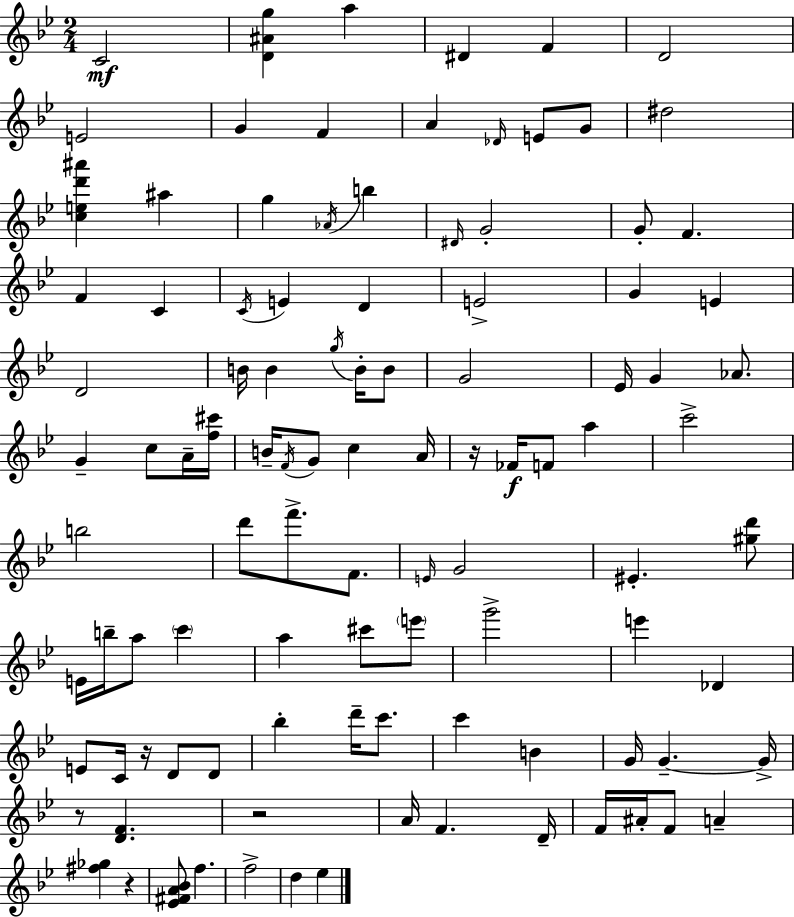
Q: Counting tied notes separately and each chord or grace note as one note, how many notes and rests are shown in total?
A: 103